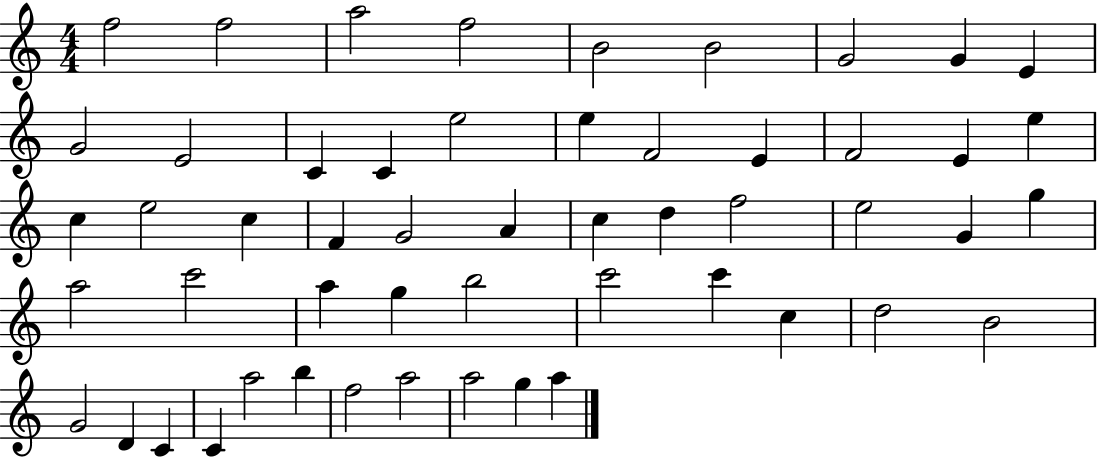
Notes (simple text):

F5/h F5/h A5/h F5/h B4/h B4/h G4/h G4/q E4/q G4/h E4/h C4/q C4/q E5/h E5/q F4/h E4/q F4/h E4/q E5/q C5/q E5/h C5/q F4/q G4/h A4/q C5/q D5/q F5/h E5/h G4/q G5/q A5/h C6/h A5/q G5/q B5/h C6/h C6/q C5/q D5/h B4/h G4/h D4/q C4/q C4/q A5/h B5/q F5/h A5/h A5/h G5/q A5/q